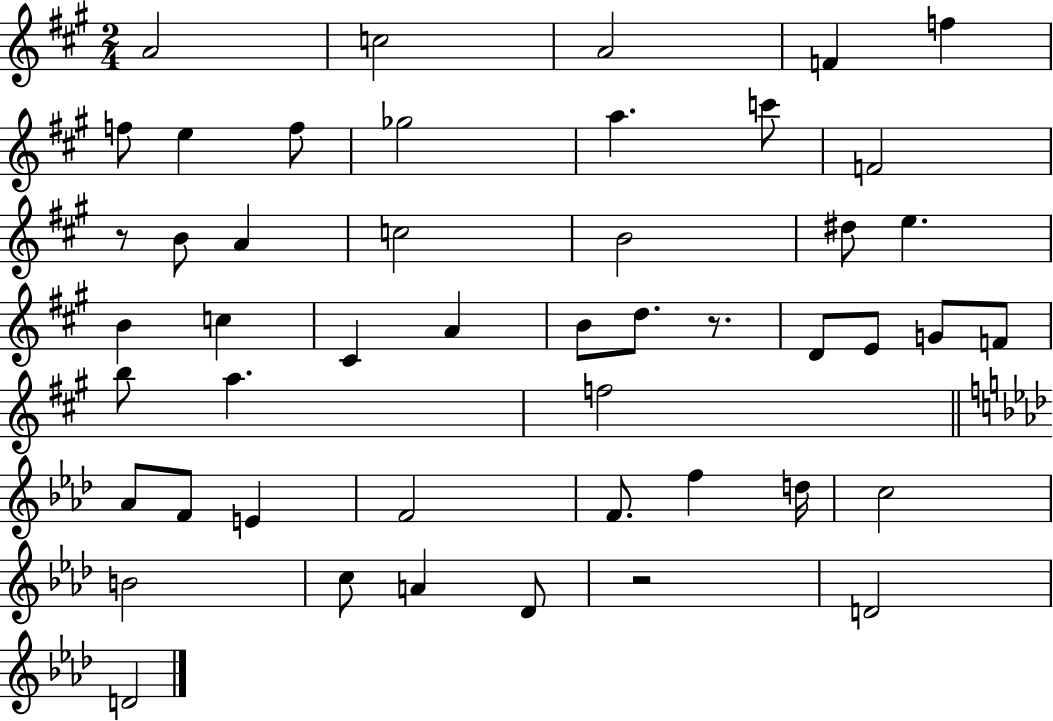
{
  \clef treble
  \numericTimeSignature
  \time 2/4
  \key a \major
  a'2 | c''2 | a'2 | f'4 f''4 | \break f''8 e''4 f''8 | ges''2 | a''4. c'''8 | f'2 | \break r8 b'8 a'4 | c''2 | b'2 | dis''8 e''4. | \break b'4 c''4 | cis'4 a'4 | b'8 d''8. r8. | d'8 e'8 g'8 f'8 | \break b''8 a''4. | f''2 | \bar "||" \break \key f \minor aes'8 f'8 e'4 | f'2 | f'8. f''4 d''16 | c''2 | \break b'2 | c''8 a'4 des'8 | r2 | d'2 | \break d'2 | \bar "|."
}